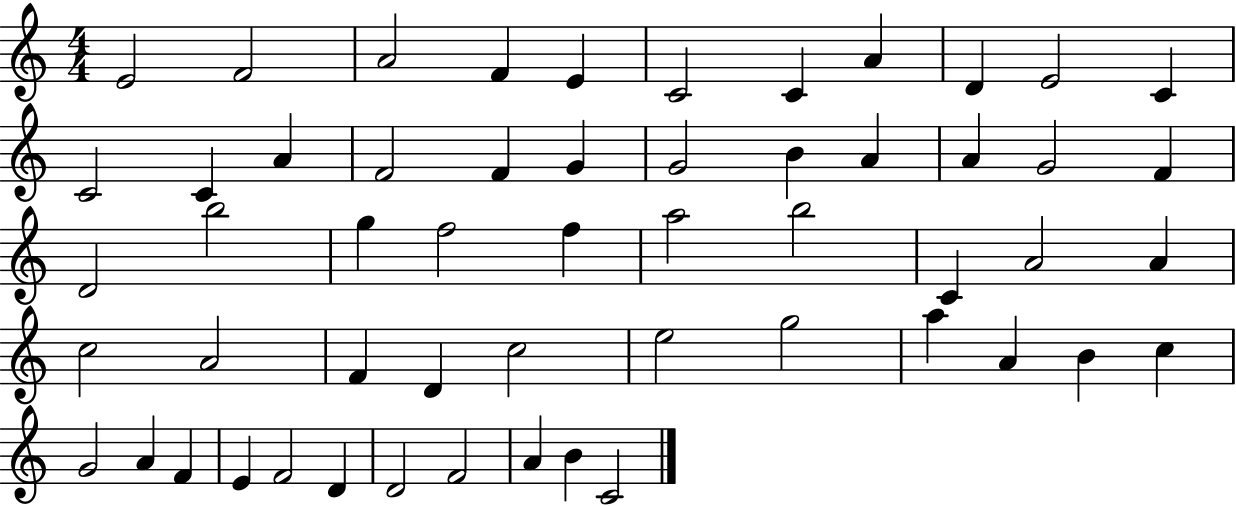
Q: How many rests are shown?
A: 0